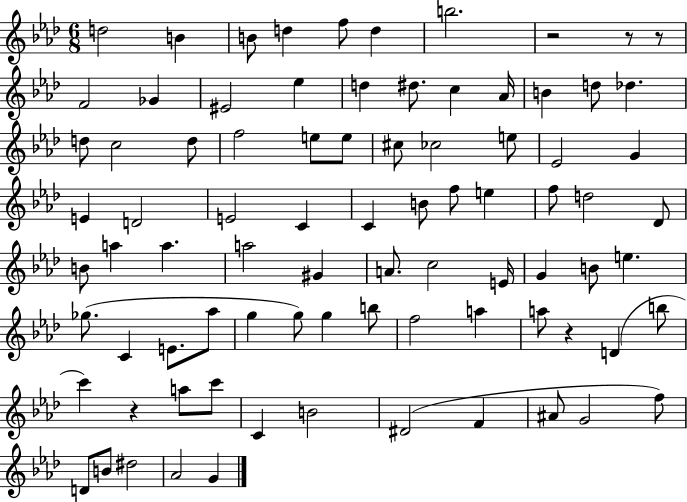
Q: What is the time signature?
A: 6/8